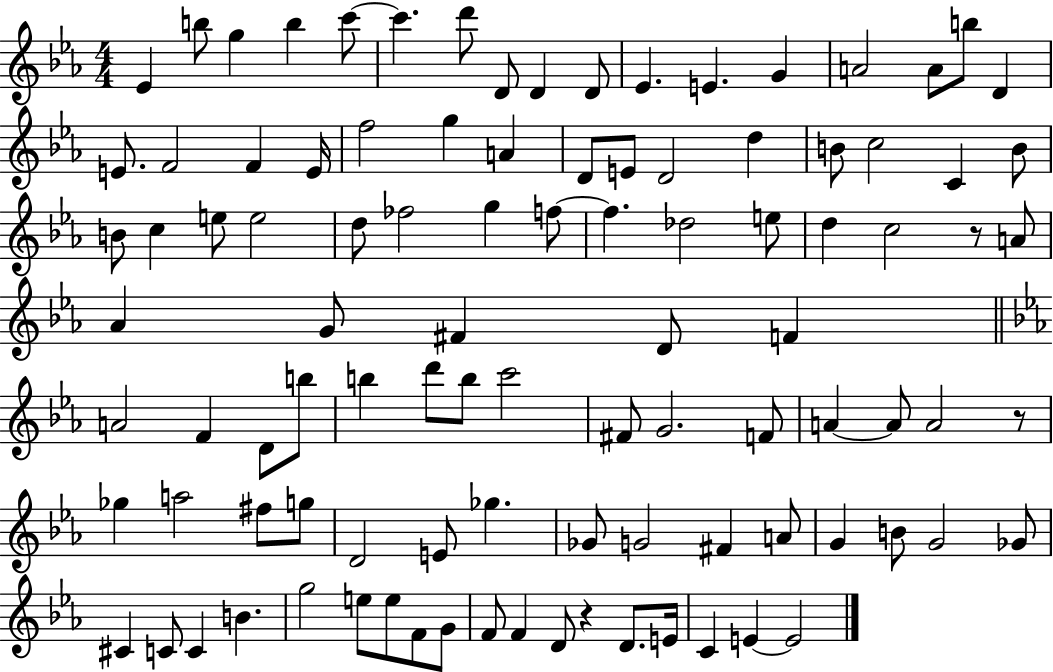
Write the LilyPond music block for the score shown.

{
  \clef treble
  \numericTimeSignature
  \time 4/4
  \key ees \major
  ees'4 b''8 g''4 b''4 c'''8~ | c'''4. d'''8 d'8 d'4 d'8 | ees'4. e'4. g'4 | a'2 a'8 b''8 d'4 | \break e'8. f'2 f'4 e'16 | f''2 g''4 a'4 | d'8 e'8 d'2 d''4 | b'8 c''2 c'4 b'8 | \break b'8 c''4 e''8 e''2 | d''8 fes''2 g''4 f''8~ | f''4. des''2 e''8 | d''4 c''2 r8 a'8 | \break aes'4 g'8 fis'4 d'8 f'4 | \bar "||" \break \key c \minor a'2 f'4 d'8 b''8 | b''4 d'''8 b''8 c'''2 | fis'8 g'2. f'8 | a'4~ a'8 a'2 r8 | \break ges''4 a''2 fis''8 g''8 | d'2 e'8 ges''4. | ges'8 g'2 fis'4 a'8 | g'4 b'8 g'2 ges'8 | \break cis'4 c'8 c'4 b'4. | g''2 e''8 e''8 f'8 g'8 | f'8 f'4 d'8 r4 d'8. e'16 | c'4 e'4~ e'2 | \break \bar "|."
}